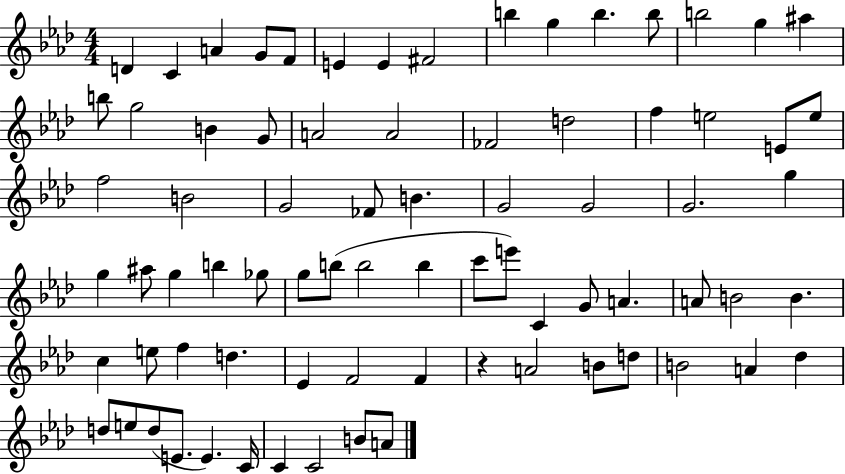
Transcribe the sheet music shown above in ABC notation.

X:1
T:
M:4/4
L:1/8
K:Ab
=D2 C2 =A2 G F | =E2 =E2 ^F4 | =b2 g2 =b3 =b | =b4 g2 ^a2 |
=b g4 =B2 G | =A4 =A4 | _F4 =d4 | f2 =e4 =E =e |
f4 =B4 | G4 _F =B3 | G4 G4 | G6 g2 |
g2 ^a g2 =b2 _g | g (=b =b4 =b2 | c' =e') C2 G =A3 | =A =B4 =B3 |
c2 =e f2 =d3 | E2 F4 F2 | z2 =A4 =B =d | =B4 =A2 d2 |
=d =e (=d =E3/2 =E3) C/2 | C2 C4 =B =A |]